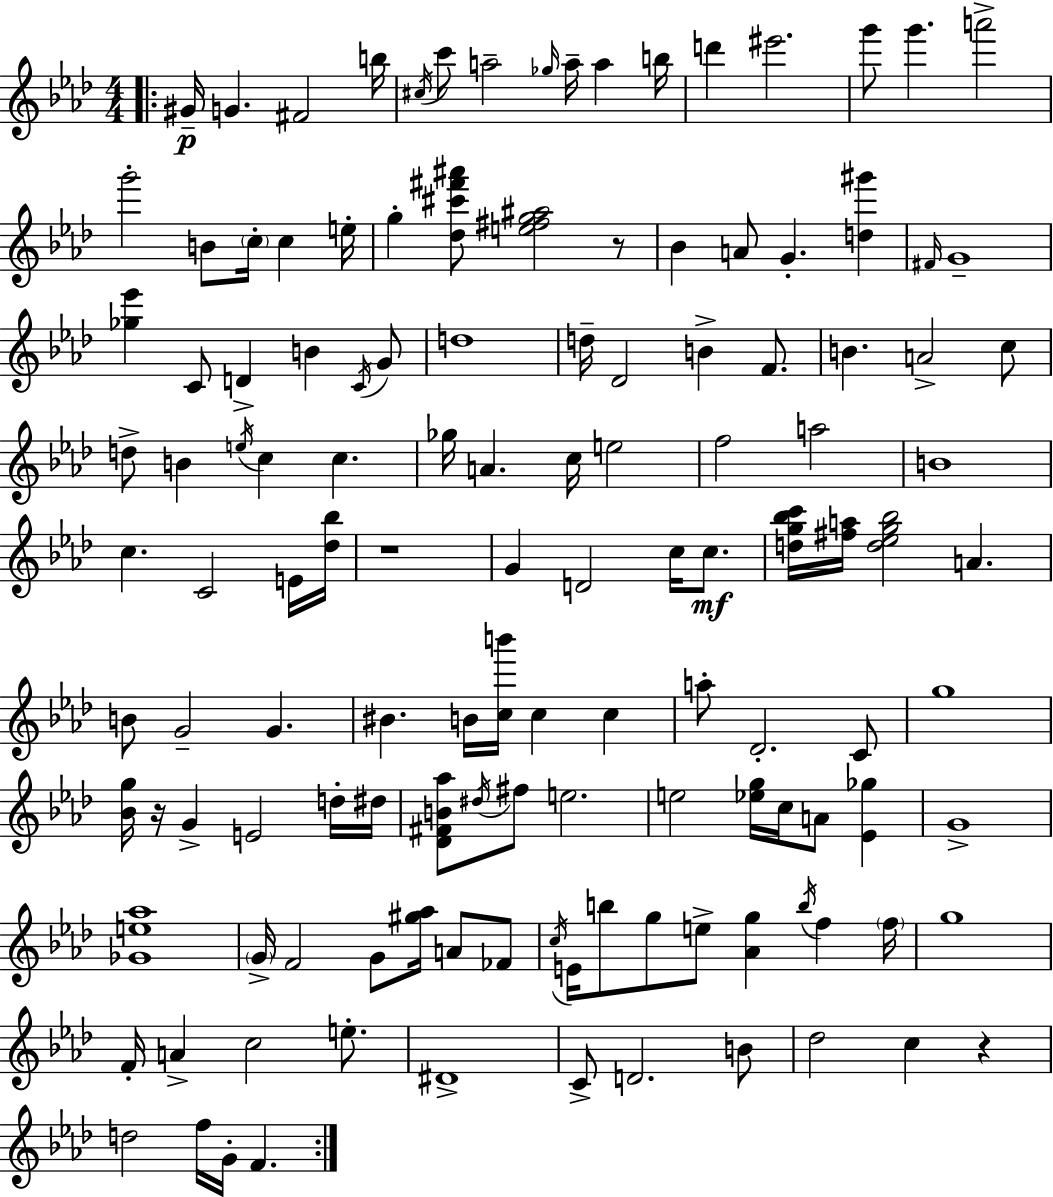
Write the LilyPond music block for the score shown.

{
  \clef treble
  \numericTimeSignature
  \time 4/4
  \key f \minor
  \repeat volta 2 { \bar ".|:" gis'16--\p g'4. fis'2 b''16 | \acciaccatura { cis''16 } c'''8 a''2-- \grace { ges''16 } a''16-- a''4 b''16 | d'''4 eis'''2. | g'''8 g'''4. a'''2-> | \break g'''2-. b'8 \parenthesize c''16-. c''4 e''16-. | g''4-. <des'' cis''' fis''' ais'''>8 <e'' fis'' g'' ais''>2 r8 | bes'4 a'8 g'4.-. <d'' gis'''>4 | \grace { fis'16 } g'1-- | \break <ges'' ees'''>4 c'8 d'4-> b'4 \acciaccatura { c'16 } g'8 | d''1 | d''16-- des'2 b'4-> f'8. | b'4. a'2-> c''8 | \break d''8-> b'4 \acciaccatura { e''16 } c''4 c''4. | ges''16 a'4. c''16 e''2 | f''2 a''2 | b'1 | \break c''4. c'2 e'16 <des'' bes''>16 | r1 | g'4 d'2 c''16 c''8.\mf | <d'' g'' bes'' c'''>16 <fis'' a''>16 <d'' ees'' g'' bes''>2 a'4. | \break b'8 g'2-- g'4. | bis'4. b'16 <c'' b'''>16 c''4 c''4 | a''8-. des'2.-. c'8 | g''1 | \break <bes' g''>16 r16 g'4-> e'2 d''16-. dis''16 | <des' fis' b' aes''>8 \acciaccatura { dis''16 } fis''8 e''2. | e''2 <ees'' g''>16 c''16 a'8 <ees' ges''>4 | g'1-> | \break <ges' e'' aes''>1 | \parenthesize g'16-> f'2 g'8 <gis'' aes''>16 a'8 fes'8 | \acciaccatura { c''16 } e'16 b''8 g''8 e''8-> <aes' g''>4 \acciaccatura { b''16 } f''4 \parenthesize f''16 | g''1 | \break f'16-. a'4-> c''2 e''8.-. | dis'1-> | c'8-> d'2. b'8 | des''2 c''4 r4 | \break d''2 f''16 g'16-. f'4. | }
}